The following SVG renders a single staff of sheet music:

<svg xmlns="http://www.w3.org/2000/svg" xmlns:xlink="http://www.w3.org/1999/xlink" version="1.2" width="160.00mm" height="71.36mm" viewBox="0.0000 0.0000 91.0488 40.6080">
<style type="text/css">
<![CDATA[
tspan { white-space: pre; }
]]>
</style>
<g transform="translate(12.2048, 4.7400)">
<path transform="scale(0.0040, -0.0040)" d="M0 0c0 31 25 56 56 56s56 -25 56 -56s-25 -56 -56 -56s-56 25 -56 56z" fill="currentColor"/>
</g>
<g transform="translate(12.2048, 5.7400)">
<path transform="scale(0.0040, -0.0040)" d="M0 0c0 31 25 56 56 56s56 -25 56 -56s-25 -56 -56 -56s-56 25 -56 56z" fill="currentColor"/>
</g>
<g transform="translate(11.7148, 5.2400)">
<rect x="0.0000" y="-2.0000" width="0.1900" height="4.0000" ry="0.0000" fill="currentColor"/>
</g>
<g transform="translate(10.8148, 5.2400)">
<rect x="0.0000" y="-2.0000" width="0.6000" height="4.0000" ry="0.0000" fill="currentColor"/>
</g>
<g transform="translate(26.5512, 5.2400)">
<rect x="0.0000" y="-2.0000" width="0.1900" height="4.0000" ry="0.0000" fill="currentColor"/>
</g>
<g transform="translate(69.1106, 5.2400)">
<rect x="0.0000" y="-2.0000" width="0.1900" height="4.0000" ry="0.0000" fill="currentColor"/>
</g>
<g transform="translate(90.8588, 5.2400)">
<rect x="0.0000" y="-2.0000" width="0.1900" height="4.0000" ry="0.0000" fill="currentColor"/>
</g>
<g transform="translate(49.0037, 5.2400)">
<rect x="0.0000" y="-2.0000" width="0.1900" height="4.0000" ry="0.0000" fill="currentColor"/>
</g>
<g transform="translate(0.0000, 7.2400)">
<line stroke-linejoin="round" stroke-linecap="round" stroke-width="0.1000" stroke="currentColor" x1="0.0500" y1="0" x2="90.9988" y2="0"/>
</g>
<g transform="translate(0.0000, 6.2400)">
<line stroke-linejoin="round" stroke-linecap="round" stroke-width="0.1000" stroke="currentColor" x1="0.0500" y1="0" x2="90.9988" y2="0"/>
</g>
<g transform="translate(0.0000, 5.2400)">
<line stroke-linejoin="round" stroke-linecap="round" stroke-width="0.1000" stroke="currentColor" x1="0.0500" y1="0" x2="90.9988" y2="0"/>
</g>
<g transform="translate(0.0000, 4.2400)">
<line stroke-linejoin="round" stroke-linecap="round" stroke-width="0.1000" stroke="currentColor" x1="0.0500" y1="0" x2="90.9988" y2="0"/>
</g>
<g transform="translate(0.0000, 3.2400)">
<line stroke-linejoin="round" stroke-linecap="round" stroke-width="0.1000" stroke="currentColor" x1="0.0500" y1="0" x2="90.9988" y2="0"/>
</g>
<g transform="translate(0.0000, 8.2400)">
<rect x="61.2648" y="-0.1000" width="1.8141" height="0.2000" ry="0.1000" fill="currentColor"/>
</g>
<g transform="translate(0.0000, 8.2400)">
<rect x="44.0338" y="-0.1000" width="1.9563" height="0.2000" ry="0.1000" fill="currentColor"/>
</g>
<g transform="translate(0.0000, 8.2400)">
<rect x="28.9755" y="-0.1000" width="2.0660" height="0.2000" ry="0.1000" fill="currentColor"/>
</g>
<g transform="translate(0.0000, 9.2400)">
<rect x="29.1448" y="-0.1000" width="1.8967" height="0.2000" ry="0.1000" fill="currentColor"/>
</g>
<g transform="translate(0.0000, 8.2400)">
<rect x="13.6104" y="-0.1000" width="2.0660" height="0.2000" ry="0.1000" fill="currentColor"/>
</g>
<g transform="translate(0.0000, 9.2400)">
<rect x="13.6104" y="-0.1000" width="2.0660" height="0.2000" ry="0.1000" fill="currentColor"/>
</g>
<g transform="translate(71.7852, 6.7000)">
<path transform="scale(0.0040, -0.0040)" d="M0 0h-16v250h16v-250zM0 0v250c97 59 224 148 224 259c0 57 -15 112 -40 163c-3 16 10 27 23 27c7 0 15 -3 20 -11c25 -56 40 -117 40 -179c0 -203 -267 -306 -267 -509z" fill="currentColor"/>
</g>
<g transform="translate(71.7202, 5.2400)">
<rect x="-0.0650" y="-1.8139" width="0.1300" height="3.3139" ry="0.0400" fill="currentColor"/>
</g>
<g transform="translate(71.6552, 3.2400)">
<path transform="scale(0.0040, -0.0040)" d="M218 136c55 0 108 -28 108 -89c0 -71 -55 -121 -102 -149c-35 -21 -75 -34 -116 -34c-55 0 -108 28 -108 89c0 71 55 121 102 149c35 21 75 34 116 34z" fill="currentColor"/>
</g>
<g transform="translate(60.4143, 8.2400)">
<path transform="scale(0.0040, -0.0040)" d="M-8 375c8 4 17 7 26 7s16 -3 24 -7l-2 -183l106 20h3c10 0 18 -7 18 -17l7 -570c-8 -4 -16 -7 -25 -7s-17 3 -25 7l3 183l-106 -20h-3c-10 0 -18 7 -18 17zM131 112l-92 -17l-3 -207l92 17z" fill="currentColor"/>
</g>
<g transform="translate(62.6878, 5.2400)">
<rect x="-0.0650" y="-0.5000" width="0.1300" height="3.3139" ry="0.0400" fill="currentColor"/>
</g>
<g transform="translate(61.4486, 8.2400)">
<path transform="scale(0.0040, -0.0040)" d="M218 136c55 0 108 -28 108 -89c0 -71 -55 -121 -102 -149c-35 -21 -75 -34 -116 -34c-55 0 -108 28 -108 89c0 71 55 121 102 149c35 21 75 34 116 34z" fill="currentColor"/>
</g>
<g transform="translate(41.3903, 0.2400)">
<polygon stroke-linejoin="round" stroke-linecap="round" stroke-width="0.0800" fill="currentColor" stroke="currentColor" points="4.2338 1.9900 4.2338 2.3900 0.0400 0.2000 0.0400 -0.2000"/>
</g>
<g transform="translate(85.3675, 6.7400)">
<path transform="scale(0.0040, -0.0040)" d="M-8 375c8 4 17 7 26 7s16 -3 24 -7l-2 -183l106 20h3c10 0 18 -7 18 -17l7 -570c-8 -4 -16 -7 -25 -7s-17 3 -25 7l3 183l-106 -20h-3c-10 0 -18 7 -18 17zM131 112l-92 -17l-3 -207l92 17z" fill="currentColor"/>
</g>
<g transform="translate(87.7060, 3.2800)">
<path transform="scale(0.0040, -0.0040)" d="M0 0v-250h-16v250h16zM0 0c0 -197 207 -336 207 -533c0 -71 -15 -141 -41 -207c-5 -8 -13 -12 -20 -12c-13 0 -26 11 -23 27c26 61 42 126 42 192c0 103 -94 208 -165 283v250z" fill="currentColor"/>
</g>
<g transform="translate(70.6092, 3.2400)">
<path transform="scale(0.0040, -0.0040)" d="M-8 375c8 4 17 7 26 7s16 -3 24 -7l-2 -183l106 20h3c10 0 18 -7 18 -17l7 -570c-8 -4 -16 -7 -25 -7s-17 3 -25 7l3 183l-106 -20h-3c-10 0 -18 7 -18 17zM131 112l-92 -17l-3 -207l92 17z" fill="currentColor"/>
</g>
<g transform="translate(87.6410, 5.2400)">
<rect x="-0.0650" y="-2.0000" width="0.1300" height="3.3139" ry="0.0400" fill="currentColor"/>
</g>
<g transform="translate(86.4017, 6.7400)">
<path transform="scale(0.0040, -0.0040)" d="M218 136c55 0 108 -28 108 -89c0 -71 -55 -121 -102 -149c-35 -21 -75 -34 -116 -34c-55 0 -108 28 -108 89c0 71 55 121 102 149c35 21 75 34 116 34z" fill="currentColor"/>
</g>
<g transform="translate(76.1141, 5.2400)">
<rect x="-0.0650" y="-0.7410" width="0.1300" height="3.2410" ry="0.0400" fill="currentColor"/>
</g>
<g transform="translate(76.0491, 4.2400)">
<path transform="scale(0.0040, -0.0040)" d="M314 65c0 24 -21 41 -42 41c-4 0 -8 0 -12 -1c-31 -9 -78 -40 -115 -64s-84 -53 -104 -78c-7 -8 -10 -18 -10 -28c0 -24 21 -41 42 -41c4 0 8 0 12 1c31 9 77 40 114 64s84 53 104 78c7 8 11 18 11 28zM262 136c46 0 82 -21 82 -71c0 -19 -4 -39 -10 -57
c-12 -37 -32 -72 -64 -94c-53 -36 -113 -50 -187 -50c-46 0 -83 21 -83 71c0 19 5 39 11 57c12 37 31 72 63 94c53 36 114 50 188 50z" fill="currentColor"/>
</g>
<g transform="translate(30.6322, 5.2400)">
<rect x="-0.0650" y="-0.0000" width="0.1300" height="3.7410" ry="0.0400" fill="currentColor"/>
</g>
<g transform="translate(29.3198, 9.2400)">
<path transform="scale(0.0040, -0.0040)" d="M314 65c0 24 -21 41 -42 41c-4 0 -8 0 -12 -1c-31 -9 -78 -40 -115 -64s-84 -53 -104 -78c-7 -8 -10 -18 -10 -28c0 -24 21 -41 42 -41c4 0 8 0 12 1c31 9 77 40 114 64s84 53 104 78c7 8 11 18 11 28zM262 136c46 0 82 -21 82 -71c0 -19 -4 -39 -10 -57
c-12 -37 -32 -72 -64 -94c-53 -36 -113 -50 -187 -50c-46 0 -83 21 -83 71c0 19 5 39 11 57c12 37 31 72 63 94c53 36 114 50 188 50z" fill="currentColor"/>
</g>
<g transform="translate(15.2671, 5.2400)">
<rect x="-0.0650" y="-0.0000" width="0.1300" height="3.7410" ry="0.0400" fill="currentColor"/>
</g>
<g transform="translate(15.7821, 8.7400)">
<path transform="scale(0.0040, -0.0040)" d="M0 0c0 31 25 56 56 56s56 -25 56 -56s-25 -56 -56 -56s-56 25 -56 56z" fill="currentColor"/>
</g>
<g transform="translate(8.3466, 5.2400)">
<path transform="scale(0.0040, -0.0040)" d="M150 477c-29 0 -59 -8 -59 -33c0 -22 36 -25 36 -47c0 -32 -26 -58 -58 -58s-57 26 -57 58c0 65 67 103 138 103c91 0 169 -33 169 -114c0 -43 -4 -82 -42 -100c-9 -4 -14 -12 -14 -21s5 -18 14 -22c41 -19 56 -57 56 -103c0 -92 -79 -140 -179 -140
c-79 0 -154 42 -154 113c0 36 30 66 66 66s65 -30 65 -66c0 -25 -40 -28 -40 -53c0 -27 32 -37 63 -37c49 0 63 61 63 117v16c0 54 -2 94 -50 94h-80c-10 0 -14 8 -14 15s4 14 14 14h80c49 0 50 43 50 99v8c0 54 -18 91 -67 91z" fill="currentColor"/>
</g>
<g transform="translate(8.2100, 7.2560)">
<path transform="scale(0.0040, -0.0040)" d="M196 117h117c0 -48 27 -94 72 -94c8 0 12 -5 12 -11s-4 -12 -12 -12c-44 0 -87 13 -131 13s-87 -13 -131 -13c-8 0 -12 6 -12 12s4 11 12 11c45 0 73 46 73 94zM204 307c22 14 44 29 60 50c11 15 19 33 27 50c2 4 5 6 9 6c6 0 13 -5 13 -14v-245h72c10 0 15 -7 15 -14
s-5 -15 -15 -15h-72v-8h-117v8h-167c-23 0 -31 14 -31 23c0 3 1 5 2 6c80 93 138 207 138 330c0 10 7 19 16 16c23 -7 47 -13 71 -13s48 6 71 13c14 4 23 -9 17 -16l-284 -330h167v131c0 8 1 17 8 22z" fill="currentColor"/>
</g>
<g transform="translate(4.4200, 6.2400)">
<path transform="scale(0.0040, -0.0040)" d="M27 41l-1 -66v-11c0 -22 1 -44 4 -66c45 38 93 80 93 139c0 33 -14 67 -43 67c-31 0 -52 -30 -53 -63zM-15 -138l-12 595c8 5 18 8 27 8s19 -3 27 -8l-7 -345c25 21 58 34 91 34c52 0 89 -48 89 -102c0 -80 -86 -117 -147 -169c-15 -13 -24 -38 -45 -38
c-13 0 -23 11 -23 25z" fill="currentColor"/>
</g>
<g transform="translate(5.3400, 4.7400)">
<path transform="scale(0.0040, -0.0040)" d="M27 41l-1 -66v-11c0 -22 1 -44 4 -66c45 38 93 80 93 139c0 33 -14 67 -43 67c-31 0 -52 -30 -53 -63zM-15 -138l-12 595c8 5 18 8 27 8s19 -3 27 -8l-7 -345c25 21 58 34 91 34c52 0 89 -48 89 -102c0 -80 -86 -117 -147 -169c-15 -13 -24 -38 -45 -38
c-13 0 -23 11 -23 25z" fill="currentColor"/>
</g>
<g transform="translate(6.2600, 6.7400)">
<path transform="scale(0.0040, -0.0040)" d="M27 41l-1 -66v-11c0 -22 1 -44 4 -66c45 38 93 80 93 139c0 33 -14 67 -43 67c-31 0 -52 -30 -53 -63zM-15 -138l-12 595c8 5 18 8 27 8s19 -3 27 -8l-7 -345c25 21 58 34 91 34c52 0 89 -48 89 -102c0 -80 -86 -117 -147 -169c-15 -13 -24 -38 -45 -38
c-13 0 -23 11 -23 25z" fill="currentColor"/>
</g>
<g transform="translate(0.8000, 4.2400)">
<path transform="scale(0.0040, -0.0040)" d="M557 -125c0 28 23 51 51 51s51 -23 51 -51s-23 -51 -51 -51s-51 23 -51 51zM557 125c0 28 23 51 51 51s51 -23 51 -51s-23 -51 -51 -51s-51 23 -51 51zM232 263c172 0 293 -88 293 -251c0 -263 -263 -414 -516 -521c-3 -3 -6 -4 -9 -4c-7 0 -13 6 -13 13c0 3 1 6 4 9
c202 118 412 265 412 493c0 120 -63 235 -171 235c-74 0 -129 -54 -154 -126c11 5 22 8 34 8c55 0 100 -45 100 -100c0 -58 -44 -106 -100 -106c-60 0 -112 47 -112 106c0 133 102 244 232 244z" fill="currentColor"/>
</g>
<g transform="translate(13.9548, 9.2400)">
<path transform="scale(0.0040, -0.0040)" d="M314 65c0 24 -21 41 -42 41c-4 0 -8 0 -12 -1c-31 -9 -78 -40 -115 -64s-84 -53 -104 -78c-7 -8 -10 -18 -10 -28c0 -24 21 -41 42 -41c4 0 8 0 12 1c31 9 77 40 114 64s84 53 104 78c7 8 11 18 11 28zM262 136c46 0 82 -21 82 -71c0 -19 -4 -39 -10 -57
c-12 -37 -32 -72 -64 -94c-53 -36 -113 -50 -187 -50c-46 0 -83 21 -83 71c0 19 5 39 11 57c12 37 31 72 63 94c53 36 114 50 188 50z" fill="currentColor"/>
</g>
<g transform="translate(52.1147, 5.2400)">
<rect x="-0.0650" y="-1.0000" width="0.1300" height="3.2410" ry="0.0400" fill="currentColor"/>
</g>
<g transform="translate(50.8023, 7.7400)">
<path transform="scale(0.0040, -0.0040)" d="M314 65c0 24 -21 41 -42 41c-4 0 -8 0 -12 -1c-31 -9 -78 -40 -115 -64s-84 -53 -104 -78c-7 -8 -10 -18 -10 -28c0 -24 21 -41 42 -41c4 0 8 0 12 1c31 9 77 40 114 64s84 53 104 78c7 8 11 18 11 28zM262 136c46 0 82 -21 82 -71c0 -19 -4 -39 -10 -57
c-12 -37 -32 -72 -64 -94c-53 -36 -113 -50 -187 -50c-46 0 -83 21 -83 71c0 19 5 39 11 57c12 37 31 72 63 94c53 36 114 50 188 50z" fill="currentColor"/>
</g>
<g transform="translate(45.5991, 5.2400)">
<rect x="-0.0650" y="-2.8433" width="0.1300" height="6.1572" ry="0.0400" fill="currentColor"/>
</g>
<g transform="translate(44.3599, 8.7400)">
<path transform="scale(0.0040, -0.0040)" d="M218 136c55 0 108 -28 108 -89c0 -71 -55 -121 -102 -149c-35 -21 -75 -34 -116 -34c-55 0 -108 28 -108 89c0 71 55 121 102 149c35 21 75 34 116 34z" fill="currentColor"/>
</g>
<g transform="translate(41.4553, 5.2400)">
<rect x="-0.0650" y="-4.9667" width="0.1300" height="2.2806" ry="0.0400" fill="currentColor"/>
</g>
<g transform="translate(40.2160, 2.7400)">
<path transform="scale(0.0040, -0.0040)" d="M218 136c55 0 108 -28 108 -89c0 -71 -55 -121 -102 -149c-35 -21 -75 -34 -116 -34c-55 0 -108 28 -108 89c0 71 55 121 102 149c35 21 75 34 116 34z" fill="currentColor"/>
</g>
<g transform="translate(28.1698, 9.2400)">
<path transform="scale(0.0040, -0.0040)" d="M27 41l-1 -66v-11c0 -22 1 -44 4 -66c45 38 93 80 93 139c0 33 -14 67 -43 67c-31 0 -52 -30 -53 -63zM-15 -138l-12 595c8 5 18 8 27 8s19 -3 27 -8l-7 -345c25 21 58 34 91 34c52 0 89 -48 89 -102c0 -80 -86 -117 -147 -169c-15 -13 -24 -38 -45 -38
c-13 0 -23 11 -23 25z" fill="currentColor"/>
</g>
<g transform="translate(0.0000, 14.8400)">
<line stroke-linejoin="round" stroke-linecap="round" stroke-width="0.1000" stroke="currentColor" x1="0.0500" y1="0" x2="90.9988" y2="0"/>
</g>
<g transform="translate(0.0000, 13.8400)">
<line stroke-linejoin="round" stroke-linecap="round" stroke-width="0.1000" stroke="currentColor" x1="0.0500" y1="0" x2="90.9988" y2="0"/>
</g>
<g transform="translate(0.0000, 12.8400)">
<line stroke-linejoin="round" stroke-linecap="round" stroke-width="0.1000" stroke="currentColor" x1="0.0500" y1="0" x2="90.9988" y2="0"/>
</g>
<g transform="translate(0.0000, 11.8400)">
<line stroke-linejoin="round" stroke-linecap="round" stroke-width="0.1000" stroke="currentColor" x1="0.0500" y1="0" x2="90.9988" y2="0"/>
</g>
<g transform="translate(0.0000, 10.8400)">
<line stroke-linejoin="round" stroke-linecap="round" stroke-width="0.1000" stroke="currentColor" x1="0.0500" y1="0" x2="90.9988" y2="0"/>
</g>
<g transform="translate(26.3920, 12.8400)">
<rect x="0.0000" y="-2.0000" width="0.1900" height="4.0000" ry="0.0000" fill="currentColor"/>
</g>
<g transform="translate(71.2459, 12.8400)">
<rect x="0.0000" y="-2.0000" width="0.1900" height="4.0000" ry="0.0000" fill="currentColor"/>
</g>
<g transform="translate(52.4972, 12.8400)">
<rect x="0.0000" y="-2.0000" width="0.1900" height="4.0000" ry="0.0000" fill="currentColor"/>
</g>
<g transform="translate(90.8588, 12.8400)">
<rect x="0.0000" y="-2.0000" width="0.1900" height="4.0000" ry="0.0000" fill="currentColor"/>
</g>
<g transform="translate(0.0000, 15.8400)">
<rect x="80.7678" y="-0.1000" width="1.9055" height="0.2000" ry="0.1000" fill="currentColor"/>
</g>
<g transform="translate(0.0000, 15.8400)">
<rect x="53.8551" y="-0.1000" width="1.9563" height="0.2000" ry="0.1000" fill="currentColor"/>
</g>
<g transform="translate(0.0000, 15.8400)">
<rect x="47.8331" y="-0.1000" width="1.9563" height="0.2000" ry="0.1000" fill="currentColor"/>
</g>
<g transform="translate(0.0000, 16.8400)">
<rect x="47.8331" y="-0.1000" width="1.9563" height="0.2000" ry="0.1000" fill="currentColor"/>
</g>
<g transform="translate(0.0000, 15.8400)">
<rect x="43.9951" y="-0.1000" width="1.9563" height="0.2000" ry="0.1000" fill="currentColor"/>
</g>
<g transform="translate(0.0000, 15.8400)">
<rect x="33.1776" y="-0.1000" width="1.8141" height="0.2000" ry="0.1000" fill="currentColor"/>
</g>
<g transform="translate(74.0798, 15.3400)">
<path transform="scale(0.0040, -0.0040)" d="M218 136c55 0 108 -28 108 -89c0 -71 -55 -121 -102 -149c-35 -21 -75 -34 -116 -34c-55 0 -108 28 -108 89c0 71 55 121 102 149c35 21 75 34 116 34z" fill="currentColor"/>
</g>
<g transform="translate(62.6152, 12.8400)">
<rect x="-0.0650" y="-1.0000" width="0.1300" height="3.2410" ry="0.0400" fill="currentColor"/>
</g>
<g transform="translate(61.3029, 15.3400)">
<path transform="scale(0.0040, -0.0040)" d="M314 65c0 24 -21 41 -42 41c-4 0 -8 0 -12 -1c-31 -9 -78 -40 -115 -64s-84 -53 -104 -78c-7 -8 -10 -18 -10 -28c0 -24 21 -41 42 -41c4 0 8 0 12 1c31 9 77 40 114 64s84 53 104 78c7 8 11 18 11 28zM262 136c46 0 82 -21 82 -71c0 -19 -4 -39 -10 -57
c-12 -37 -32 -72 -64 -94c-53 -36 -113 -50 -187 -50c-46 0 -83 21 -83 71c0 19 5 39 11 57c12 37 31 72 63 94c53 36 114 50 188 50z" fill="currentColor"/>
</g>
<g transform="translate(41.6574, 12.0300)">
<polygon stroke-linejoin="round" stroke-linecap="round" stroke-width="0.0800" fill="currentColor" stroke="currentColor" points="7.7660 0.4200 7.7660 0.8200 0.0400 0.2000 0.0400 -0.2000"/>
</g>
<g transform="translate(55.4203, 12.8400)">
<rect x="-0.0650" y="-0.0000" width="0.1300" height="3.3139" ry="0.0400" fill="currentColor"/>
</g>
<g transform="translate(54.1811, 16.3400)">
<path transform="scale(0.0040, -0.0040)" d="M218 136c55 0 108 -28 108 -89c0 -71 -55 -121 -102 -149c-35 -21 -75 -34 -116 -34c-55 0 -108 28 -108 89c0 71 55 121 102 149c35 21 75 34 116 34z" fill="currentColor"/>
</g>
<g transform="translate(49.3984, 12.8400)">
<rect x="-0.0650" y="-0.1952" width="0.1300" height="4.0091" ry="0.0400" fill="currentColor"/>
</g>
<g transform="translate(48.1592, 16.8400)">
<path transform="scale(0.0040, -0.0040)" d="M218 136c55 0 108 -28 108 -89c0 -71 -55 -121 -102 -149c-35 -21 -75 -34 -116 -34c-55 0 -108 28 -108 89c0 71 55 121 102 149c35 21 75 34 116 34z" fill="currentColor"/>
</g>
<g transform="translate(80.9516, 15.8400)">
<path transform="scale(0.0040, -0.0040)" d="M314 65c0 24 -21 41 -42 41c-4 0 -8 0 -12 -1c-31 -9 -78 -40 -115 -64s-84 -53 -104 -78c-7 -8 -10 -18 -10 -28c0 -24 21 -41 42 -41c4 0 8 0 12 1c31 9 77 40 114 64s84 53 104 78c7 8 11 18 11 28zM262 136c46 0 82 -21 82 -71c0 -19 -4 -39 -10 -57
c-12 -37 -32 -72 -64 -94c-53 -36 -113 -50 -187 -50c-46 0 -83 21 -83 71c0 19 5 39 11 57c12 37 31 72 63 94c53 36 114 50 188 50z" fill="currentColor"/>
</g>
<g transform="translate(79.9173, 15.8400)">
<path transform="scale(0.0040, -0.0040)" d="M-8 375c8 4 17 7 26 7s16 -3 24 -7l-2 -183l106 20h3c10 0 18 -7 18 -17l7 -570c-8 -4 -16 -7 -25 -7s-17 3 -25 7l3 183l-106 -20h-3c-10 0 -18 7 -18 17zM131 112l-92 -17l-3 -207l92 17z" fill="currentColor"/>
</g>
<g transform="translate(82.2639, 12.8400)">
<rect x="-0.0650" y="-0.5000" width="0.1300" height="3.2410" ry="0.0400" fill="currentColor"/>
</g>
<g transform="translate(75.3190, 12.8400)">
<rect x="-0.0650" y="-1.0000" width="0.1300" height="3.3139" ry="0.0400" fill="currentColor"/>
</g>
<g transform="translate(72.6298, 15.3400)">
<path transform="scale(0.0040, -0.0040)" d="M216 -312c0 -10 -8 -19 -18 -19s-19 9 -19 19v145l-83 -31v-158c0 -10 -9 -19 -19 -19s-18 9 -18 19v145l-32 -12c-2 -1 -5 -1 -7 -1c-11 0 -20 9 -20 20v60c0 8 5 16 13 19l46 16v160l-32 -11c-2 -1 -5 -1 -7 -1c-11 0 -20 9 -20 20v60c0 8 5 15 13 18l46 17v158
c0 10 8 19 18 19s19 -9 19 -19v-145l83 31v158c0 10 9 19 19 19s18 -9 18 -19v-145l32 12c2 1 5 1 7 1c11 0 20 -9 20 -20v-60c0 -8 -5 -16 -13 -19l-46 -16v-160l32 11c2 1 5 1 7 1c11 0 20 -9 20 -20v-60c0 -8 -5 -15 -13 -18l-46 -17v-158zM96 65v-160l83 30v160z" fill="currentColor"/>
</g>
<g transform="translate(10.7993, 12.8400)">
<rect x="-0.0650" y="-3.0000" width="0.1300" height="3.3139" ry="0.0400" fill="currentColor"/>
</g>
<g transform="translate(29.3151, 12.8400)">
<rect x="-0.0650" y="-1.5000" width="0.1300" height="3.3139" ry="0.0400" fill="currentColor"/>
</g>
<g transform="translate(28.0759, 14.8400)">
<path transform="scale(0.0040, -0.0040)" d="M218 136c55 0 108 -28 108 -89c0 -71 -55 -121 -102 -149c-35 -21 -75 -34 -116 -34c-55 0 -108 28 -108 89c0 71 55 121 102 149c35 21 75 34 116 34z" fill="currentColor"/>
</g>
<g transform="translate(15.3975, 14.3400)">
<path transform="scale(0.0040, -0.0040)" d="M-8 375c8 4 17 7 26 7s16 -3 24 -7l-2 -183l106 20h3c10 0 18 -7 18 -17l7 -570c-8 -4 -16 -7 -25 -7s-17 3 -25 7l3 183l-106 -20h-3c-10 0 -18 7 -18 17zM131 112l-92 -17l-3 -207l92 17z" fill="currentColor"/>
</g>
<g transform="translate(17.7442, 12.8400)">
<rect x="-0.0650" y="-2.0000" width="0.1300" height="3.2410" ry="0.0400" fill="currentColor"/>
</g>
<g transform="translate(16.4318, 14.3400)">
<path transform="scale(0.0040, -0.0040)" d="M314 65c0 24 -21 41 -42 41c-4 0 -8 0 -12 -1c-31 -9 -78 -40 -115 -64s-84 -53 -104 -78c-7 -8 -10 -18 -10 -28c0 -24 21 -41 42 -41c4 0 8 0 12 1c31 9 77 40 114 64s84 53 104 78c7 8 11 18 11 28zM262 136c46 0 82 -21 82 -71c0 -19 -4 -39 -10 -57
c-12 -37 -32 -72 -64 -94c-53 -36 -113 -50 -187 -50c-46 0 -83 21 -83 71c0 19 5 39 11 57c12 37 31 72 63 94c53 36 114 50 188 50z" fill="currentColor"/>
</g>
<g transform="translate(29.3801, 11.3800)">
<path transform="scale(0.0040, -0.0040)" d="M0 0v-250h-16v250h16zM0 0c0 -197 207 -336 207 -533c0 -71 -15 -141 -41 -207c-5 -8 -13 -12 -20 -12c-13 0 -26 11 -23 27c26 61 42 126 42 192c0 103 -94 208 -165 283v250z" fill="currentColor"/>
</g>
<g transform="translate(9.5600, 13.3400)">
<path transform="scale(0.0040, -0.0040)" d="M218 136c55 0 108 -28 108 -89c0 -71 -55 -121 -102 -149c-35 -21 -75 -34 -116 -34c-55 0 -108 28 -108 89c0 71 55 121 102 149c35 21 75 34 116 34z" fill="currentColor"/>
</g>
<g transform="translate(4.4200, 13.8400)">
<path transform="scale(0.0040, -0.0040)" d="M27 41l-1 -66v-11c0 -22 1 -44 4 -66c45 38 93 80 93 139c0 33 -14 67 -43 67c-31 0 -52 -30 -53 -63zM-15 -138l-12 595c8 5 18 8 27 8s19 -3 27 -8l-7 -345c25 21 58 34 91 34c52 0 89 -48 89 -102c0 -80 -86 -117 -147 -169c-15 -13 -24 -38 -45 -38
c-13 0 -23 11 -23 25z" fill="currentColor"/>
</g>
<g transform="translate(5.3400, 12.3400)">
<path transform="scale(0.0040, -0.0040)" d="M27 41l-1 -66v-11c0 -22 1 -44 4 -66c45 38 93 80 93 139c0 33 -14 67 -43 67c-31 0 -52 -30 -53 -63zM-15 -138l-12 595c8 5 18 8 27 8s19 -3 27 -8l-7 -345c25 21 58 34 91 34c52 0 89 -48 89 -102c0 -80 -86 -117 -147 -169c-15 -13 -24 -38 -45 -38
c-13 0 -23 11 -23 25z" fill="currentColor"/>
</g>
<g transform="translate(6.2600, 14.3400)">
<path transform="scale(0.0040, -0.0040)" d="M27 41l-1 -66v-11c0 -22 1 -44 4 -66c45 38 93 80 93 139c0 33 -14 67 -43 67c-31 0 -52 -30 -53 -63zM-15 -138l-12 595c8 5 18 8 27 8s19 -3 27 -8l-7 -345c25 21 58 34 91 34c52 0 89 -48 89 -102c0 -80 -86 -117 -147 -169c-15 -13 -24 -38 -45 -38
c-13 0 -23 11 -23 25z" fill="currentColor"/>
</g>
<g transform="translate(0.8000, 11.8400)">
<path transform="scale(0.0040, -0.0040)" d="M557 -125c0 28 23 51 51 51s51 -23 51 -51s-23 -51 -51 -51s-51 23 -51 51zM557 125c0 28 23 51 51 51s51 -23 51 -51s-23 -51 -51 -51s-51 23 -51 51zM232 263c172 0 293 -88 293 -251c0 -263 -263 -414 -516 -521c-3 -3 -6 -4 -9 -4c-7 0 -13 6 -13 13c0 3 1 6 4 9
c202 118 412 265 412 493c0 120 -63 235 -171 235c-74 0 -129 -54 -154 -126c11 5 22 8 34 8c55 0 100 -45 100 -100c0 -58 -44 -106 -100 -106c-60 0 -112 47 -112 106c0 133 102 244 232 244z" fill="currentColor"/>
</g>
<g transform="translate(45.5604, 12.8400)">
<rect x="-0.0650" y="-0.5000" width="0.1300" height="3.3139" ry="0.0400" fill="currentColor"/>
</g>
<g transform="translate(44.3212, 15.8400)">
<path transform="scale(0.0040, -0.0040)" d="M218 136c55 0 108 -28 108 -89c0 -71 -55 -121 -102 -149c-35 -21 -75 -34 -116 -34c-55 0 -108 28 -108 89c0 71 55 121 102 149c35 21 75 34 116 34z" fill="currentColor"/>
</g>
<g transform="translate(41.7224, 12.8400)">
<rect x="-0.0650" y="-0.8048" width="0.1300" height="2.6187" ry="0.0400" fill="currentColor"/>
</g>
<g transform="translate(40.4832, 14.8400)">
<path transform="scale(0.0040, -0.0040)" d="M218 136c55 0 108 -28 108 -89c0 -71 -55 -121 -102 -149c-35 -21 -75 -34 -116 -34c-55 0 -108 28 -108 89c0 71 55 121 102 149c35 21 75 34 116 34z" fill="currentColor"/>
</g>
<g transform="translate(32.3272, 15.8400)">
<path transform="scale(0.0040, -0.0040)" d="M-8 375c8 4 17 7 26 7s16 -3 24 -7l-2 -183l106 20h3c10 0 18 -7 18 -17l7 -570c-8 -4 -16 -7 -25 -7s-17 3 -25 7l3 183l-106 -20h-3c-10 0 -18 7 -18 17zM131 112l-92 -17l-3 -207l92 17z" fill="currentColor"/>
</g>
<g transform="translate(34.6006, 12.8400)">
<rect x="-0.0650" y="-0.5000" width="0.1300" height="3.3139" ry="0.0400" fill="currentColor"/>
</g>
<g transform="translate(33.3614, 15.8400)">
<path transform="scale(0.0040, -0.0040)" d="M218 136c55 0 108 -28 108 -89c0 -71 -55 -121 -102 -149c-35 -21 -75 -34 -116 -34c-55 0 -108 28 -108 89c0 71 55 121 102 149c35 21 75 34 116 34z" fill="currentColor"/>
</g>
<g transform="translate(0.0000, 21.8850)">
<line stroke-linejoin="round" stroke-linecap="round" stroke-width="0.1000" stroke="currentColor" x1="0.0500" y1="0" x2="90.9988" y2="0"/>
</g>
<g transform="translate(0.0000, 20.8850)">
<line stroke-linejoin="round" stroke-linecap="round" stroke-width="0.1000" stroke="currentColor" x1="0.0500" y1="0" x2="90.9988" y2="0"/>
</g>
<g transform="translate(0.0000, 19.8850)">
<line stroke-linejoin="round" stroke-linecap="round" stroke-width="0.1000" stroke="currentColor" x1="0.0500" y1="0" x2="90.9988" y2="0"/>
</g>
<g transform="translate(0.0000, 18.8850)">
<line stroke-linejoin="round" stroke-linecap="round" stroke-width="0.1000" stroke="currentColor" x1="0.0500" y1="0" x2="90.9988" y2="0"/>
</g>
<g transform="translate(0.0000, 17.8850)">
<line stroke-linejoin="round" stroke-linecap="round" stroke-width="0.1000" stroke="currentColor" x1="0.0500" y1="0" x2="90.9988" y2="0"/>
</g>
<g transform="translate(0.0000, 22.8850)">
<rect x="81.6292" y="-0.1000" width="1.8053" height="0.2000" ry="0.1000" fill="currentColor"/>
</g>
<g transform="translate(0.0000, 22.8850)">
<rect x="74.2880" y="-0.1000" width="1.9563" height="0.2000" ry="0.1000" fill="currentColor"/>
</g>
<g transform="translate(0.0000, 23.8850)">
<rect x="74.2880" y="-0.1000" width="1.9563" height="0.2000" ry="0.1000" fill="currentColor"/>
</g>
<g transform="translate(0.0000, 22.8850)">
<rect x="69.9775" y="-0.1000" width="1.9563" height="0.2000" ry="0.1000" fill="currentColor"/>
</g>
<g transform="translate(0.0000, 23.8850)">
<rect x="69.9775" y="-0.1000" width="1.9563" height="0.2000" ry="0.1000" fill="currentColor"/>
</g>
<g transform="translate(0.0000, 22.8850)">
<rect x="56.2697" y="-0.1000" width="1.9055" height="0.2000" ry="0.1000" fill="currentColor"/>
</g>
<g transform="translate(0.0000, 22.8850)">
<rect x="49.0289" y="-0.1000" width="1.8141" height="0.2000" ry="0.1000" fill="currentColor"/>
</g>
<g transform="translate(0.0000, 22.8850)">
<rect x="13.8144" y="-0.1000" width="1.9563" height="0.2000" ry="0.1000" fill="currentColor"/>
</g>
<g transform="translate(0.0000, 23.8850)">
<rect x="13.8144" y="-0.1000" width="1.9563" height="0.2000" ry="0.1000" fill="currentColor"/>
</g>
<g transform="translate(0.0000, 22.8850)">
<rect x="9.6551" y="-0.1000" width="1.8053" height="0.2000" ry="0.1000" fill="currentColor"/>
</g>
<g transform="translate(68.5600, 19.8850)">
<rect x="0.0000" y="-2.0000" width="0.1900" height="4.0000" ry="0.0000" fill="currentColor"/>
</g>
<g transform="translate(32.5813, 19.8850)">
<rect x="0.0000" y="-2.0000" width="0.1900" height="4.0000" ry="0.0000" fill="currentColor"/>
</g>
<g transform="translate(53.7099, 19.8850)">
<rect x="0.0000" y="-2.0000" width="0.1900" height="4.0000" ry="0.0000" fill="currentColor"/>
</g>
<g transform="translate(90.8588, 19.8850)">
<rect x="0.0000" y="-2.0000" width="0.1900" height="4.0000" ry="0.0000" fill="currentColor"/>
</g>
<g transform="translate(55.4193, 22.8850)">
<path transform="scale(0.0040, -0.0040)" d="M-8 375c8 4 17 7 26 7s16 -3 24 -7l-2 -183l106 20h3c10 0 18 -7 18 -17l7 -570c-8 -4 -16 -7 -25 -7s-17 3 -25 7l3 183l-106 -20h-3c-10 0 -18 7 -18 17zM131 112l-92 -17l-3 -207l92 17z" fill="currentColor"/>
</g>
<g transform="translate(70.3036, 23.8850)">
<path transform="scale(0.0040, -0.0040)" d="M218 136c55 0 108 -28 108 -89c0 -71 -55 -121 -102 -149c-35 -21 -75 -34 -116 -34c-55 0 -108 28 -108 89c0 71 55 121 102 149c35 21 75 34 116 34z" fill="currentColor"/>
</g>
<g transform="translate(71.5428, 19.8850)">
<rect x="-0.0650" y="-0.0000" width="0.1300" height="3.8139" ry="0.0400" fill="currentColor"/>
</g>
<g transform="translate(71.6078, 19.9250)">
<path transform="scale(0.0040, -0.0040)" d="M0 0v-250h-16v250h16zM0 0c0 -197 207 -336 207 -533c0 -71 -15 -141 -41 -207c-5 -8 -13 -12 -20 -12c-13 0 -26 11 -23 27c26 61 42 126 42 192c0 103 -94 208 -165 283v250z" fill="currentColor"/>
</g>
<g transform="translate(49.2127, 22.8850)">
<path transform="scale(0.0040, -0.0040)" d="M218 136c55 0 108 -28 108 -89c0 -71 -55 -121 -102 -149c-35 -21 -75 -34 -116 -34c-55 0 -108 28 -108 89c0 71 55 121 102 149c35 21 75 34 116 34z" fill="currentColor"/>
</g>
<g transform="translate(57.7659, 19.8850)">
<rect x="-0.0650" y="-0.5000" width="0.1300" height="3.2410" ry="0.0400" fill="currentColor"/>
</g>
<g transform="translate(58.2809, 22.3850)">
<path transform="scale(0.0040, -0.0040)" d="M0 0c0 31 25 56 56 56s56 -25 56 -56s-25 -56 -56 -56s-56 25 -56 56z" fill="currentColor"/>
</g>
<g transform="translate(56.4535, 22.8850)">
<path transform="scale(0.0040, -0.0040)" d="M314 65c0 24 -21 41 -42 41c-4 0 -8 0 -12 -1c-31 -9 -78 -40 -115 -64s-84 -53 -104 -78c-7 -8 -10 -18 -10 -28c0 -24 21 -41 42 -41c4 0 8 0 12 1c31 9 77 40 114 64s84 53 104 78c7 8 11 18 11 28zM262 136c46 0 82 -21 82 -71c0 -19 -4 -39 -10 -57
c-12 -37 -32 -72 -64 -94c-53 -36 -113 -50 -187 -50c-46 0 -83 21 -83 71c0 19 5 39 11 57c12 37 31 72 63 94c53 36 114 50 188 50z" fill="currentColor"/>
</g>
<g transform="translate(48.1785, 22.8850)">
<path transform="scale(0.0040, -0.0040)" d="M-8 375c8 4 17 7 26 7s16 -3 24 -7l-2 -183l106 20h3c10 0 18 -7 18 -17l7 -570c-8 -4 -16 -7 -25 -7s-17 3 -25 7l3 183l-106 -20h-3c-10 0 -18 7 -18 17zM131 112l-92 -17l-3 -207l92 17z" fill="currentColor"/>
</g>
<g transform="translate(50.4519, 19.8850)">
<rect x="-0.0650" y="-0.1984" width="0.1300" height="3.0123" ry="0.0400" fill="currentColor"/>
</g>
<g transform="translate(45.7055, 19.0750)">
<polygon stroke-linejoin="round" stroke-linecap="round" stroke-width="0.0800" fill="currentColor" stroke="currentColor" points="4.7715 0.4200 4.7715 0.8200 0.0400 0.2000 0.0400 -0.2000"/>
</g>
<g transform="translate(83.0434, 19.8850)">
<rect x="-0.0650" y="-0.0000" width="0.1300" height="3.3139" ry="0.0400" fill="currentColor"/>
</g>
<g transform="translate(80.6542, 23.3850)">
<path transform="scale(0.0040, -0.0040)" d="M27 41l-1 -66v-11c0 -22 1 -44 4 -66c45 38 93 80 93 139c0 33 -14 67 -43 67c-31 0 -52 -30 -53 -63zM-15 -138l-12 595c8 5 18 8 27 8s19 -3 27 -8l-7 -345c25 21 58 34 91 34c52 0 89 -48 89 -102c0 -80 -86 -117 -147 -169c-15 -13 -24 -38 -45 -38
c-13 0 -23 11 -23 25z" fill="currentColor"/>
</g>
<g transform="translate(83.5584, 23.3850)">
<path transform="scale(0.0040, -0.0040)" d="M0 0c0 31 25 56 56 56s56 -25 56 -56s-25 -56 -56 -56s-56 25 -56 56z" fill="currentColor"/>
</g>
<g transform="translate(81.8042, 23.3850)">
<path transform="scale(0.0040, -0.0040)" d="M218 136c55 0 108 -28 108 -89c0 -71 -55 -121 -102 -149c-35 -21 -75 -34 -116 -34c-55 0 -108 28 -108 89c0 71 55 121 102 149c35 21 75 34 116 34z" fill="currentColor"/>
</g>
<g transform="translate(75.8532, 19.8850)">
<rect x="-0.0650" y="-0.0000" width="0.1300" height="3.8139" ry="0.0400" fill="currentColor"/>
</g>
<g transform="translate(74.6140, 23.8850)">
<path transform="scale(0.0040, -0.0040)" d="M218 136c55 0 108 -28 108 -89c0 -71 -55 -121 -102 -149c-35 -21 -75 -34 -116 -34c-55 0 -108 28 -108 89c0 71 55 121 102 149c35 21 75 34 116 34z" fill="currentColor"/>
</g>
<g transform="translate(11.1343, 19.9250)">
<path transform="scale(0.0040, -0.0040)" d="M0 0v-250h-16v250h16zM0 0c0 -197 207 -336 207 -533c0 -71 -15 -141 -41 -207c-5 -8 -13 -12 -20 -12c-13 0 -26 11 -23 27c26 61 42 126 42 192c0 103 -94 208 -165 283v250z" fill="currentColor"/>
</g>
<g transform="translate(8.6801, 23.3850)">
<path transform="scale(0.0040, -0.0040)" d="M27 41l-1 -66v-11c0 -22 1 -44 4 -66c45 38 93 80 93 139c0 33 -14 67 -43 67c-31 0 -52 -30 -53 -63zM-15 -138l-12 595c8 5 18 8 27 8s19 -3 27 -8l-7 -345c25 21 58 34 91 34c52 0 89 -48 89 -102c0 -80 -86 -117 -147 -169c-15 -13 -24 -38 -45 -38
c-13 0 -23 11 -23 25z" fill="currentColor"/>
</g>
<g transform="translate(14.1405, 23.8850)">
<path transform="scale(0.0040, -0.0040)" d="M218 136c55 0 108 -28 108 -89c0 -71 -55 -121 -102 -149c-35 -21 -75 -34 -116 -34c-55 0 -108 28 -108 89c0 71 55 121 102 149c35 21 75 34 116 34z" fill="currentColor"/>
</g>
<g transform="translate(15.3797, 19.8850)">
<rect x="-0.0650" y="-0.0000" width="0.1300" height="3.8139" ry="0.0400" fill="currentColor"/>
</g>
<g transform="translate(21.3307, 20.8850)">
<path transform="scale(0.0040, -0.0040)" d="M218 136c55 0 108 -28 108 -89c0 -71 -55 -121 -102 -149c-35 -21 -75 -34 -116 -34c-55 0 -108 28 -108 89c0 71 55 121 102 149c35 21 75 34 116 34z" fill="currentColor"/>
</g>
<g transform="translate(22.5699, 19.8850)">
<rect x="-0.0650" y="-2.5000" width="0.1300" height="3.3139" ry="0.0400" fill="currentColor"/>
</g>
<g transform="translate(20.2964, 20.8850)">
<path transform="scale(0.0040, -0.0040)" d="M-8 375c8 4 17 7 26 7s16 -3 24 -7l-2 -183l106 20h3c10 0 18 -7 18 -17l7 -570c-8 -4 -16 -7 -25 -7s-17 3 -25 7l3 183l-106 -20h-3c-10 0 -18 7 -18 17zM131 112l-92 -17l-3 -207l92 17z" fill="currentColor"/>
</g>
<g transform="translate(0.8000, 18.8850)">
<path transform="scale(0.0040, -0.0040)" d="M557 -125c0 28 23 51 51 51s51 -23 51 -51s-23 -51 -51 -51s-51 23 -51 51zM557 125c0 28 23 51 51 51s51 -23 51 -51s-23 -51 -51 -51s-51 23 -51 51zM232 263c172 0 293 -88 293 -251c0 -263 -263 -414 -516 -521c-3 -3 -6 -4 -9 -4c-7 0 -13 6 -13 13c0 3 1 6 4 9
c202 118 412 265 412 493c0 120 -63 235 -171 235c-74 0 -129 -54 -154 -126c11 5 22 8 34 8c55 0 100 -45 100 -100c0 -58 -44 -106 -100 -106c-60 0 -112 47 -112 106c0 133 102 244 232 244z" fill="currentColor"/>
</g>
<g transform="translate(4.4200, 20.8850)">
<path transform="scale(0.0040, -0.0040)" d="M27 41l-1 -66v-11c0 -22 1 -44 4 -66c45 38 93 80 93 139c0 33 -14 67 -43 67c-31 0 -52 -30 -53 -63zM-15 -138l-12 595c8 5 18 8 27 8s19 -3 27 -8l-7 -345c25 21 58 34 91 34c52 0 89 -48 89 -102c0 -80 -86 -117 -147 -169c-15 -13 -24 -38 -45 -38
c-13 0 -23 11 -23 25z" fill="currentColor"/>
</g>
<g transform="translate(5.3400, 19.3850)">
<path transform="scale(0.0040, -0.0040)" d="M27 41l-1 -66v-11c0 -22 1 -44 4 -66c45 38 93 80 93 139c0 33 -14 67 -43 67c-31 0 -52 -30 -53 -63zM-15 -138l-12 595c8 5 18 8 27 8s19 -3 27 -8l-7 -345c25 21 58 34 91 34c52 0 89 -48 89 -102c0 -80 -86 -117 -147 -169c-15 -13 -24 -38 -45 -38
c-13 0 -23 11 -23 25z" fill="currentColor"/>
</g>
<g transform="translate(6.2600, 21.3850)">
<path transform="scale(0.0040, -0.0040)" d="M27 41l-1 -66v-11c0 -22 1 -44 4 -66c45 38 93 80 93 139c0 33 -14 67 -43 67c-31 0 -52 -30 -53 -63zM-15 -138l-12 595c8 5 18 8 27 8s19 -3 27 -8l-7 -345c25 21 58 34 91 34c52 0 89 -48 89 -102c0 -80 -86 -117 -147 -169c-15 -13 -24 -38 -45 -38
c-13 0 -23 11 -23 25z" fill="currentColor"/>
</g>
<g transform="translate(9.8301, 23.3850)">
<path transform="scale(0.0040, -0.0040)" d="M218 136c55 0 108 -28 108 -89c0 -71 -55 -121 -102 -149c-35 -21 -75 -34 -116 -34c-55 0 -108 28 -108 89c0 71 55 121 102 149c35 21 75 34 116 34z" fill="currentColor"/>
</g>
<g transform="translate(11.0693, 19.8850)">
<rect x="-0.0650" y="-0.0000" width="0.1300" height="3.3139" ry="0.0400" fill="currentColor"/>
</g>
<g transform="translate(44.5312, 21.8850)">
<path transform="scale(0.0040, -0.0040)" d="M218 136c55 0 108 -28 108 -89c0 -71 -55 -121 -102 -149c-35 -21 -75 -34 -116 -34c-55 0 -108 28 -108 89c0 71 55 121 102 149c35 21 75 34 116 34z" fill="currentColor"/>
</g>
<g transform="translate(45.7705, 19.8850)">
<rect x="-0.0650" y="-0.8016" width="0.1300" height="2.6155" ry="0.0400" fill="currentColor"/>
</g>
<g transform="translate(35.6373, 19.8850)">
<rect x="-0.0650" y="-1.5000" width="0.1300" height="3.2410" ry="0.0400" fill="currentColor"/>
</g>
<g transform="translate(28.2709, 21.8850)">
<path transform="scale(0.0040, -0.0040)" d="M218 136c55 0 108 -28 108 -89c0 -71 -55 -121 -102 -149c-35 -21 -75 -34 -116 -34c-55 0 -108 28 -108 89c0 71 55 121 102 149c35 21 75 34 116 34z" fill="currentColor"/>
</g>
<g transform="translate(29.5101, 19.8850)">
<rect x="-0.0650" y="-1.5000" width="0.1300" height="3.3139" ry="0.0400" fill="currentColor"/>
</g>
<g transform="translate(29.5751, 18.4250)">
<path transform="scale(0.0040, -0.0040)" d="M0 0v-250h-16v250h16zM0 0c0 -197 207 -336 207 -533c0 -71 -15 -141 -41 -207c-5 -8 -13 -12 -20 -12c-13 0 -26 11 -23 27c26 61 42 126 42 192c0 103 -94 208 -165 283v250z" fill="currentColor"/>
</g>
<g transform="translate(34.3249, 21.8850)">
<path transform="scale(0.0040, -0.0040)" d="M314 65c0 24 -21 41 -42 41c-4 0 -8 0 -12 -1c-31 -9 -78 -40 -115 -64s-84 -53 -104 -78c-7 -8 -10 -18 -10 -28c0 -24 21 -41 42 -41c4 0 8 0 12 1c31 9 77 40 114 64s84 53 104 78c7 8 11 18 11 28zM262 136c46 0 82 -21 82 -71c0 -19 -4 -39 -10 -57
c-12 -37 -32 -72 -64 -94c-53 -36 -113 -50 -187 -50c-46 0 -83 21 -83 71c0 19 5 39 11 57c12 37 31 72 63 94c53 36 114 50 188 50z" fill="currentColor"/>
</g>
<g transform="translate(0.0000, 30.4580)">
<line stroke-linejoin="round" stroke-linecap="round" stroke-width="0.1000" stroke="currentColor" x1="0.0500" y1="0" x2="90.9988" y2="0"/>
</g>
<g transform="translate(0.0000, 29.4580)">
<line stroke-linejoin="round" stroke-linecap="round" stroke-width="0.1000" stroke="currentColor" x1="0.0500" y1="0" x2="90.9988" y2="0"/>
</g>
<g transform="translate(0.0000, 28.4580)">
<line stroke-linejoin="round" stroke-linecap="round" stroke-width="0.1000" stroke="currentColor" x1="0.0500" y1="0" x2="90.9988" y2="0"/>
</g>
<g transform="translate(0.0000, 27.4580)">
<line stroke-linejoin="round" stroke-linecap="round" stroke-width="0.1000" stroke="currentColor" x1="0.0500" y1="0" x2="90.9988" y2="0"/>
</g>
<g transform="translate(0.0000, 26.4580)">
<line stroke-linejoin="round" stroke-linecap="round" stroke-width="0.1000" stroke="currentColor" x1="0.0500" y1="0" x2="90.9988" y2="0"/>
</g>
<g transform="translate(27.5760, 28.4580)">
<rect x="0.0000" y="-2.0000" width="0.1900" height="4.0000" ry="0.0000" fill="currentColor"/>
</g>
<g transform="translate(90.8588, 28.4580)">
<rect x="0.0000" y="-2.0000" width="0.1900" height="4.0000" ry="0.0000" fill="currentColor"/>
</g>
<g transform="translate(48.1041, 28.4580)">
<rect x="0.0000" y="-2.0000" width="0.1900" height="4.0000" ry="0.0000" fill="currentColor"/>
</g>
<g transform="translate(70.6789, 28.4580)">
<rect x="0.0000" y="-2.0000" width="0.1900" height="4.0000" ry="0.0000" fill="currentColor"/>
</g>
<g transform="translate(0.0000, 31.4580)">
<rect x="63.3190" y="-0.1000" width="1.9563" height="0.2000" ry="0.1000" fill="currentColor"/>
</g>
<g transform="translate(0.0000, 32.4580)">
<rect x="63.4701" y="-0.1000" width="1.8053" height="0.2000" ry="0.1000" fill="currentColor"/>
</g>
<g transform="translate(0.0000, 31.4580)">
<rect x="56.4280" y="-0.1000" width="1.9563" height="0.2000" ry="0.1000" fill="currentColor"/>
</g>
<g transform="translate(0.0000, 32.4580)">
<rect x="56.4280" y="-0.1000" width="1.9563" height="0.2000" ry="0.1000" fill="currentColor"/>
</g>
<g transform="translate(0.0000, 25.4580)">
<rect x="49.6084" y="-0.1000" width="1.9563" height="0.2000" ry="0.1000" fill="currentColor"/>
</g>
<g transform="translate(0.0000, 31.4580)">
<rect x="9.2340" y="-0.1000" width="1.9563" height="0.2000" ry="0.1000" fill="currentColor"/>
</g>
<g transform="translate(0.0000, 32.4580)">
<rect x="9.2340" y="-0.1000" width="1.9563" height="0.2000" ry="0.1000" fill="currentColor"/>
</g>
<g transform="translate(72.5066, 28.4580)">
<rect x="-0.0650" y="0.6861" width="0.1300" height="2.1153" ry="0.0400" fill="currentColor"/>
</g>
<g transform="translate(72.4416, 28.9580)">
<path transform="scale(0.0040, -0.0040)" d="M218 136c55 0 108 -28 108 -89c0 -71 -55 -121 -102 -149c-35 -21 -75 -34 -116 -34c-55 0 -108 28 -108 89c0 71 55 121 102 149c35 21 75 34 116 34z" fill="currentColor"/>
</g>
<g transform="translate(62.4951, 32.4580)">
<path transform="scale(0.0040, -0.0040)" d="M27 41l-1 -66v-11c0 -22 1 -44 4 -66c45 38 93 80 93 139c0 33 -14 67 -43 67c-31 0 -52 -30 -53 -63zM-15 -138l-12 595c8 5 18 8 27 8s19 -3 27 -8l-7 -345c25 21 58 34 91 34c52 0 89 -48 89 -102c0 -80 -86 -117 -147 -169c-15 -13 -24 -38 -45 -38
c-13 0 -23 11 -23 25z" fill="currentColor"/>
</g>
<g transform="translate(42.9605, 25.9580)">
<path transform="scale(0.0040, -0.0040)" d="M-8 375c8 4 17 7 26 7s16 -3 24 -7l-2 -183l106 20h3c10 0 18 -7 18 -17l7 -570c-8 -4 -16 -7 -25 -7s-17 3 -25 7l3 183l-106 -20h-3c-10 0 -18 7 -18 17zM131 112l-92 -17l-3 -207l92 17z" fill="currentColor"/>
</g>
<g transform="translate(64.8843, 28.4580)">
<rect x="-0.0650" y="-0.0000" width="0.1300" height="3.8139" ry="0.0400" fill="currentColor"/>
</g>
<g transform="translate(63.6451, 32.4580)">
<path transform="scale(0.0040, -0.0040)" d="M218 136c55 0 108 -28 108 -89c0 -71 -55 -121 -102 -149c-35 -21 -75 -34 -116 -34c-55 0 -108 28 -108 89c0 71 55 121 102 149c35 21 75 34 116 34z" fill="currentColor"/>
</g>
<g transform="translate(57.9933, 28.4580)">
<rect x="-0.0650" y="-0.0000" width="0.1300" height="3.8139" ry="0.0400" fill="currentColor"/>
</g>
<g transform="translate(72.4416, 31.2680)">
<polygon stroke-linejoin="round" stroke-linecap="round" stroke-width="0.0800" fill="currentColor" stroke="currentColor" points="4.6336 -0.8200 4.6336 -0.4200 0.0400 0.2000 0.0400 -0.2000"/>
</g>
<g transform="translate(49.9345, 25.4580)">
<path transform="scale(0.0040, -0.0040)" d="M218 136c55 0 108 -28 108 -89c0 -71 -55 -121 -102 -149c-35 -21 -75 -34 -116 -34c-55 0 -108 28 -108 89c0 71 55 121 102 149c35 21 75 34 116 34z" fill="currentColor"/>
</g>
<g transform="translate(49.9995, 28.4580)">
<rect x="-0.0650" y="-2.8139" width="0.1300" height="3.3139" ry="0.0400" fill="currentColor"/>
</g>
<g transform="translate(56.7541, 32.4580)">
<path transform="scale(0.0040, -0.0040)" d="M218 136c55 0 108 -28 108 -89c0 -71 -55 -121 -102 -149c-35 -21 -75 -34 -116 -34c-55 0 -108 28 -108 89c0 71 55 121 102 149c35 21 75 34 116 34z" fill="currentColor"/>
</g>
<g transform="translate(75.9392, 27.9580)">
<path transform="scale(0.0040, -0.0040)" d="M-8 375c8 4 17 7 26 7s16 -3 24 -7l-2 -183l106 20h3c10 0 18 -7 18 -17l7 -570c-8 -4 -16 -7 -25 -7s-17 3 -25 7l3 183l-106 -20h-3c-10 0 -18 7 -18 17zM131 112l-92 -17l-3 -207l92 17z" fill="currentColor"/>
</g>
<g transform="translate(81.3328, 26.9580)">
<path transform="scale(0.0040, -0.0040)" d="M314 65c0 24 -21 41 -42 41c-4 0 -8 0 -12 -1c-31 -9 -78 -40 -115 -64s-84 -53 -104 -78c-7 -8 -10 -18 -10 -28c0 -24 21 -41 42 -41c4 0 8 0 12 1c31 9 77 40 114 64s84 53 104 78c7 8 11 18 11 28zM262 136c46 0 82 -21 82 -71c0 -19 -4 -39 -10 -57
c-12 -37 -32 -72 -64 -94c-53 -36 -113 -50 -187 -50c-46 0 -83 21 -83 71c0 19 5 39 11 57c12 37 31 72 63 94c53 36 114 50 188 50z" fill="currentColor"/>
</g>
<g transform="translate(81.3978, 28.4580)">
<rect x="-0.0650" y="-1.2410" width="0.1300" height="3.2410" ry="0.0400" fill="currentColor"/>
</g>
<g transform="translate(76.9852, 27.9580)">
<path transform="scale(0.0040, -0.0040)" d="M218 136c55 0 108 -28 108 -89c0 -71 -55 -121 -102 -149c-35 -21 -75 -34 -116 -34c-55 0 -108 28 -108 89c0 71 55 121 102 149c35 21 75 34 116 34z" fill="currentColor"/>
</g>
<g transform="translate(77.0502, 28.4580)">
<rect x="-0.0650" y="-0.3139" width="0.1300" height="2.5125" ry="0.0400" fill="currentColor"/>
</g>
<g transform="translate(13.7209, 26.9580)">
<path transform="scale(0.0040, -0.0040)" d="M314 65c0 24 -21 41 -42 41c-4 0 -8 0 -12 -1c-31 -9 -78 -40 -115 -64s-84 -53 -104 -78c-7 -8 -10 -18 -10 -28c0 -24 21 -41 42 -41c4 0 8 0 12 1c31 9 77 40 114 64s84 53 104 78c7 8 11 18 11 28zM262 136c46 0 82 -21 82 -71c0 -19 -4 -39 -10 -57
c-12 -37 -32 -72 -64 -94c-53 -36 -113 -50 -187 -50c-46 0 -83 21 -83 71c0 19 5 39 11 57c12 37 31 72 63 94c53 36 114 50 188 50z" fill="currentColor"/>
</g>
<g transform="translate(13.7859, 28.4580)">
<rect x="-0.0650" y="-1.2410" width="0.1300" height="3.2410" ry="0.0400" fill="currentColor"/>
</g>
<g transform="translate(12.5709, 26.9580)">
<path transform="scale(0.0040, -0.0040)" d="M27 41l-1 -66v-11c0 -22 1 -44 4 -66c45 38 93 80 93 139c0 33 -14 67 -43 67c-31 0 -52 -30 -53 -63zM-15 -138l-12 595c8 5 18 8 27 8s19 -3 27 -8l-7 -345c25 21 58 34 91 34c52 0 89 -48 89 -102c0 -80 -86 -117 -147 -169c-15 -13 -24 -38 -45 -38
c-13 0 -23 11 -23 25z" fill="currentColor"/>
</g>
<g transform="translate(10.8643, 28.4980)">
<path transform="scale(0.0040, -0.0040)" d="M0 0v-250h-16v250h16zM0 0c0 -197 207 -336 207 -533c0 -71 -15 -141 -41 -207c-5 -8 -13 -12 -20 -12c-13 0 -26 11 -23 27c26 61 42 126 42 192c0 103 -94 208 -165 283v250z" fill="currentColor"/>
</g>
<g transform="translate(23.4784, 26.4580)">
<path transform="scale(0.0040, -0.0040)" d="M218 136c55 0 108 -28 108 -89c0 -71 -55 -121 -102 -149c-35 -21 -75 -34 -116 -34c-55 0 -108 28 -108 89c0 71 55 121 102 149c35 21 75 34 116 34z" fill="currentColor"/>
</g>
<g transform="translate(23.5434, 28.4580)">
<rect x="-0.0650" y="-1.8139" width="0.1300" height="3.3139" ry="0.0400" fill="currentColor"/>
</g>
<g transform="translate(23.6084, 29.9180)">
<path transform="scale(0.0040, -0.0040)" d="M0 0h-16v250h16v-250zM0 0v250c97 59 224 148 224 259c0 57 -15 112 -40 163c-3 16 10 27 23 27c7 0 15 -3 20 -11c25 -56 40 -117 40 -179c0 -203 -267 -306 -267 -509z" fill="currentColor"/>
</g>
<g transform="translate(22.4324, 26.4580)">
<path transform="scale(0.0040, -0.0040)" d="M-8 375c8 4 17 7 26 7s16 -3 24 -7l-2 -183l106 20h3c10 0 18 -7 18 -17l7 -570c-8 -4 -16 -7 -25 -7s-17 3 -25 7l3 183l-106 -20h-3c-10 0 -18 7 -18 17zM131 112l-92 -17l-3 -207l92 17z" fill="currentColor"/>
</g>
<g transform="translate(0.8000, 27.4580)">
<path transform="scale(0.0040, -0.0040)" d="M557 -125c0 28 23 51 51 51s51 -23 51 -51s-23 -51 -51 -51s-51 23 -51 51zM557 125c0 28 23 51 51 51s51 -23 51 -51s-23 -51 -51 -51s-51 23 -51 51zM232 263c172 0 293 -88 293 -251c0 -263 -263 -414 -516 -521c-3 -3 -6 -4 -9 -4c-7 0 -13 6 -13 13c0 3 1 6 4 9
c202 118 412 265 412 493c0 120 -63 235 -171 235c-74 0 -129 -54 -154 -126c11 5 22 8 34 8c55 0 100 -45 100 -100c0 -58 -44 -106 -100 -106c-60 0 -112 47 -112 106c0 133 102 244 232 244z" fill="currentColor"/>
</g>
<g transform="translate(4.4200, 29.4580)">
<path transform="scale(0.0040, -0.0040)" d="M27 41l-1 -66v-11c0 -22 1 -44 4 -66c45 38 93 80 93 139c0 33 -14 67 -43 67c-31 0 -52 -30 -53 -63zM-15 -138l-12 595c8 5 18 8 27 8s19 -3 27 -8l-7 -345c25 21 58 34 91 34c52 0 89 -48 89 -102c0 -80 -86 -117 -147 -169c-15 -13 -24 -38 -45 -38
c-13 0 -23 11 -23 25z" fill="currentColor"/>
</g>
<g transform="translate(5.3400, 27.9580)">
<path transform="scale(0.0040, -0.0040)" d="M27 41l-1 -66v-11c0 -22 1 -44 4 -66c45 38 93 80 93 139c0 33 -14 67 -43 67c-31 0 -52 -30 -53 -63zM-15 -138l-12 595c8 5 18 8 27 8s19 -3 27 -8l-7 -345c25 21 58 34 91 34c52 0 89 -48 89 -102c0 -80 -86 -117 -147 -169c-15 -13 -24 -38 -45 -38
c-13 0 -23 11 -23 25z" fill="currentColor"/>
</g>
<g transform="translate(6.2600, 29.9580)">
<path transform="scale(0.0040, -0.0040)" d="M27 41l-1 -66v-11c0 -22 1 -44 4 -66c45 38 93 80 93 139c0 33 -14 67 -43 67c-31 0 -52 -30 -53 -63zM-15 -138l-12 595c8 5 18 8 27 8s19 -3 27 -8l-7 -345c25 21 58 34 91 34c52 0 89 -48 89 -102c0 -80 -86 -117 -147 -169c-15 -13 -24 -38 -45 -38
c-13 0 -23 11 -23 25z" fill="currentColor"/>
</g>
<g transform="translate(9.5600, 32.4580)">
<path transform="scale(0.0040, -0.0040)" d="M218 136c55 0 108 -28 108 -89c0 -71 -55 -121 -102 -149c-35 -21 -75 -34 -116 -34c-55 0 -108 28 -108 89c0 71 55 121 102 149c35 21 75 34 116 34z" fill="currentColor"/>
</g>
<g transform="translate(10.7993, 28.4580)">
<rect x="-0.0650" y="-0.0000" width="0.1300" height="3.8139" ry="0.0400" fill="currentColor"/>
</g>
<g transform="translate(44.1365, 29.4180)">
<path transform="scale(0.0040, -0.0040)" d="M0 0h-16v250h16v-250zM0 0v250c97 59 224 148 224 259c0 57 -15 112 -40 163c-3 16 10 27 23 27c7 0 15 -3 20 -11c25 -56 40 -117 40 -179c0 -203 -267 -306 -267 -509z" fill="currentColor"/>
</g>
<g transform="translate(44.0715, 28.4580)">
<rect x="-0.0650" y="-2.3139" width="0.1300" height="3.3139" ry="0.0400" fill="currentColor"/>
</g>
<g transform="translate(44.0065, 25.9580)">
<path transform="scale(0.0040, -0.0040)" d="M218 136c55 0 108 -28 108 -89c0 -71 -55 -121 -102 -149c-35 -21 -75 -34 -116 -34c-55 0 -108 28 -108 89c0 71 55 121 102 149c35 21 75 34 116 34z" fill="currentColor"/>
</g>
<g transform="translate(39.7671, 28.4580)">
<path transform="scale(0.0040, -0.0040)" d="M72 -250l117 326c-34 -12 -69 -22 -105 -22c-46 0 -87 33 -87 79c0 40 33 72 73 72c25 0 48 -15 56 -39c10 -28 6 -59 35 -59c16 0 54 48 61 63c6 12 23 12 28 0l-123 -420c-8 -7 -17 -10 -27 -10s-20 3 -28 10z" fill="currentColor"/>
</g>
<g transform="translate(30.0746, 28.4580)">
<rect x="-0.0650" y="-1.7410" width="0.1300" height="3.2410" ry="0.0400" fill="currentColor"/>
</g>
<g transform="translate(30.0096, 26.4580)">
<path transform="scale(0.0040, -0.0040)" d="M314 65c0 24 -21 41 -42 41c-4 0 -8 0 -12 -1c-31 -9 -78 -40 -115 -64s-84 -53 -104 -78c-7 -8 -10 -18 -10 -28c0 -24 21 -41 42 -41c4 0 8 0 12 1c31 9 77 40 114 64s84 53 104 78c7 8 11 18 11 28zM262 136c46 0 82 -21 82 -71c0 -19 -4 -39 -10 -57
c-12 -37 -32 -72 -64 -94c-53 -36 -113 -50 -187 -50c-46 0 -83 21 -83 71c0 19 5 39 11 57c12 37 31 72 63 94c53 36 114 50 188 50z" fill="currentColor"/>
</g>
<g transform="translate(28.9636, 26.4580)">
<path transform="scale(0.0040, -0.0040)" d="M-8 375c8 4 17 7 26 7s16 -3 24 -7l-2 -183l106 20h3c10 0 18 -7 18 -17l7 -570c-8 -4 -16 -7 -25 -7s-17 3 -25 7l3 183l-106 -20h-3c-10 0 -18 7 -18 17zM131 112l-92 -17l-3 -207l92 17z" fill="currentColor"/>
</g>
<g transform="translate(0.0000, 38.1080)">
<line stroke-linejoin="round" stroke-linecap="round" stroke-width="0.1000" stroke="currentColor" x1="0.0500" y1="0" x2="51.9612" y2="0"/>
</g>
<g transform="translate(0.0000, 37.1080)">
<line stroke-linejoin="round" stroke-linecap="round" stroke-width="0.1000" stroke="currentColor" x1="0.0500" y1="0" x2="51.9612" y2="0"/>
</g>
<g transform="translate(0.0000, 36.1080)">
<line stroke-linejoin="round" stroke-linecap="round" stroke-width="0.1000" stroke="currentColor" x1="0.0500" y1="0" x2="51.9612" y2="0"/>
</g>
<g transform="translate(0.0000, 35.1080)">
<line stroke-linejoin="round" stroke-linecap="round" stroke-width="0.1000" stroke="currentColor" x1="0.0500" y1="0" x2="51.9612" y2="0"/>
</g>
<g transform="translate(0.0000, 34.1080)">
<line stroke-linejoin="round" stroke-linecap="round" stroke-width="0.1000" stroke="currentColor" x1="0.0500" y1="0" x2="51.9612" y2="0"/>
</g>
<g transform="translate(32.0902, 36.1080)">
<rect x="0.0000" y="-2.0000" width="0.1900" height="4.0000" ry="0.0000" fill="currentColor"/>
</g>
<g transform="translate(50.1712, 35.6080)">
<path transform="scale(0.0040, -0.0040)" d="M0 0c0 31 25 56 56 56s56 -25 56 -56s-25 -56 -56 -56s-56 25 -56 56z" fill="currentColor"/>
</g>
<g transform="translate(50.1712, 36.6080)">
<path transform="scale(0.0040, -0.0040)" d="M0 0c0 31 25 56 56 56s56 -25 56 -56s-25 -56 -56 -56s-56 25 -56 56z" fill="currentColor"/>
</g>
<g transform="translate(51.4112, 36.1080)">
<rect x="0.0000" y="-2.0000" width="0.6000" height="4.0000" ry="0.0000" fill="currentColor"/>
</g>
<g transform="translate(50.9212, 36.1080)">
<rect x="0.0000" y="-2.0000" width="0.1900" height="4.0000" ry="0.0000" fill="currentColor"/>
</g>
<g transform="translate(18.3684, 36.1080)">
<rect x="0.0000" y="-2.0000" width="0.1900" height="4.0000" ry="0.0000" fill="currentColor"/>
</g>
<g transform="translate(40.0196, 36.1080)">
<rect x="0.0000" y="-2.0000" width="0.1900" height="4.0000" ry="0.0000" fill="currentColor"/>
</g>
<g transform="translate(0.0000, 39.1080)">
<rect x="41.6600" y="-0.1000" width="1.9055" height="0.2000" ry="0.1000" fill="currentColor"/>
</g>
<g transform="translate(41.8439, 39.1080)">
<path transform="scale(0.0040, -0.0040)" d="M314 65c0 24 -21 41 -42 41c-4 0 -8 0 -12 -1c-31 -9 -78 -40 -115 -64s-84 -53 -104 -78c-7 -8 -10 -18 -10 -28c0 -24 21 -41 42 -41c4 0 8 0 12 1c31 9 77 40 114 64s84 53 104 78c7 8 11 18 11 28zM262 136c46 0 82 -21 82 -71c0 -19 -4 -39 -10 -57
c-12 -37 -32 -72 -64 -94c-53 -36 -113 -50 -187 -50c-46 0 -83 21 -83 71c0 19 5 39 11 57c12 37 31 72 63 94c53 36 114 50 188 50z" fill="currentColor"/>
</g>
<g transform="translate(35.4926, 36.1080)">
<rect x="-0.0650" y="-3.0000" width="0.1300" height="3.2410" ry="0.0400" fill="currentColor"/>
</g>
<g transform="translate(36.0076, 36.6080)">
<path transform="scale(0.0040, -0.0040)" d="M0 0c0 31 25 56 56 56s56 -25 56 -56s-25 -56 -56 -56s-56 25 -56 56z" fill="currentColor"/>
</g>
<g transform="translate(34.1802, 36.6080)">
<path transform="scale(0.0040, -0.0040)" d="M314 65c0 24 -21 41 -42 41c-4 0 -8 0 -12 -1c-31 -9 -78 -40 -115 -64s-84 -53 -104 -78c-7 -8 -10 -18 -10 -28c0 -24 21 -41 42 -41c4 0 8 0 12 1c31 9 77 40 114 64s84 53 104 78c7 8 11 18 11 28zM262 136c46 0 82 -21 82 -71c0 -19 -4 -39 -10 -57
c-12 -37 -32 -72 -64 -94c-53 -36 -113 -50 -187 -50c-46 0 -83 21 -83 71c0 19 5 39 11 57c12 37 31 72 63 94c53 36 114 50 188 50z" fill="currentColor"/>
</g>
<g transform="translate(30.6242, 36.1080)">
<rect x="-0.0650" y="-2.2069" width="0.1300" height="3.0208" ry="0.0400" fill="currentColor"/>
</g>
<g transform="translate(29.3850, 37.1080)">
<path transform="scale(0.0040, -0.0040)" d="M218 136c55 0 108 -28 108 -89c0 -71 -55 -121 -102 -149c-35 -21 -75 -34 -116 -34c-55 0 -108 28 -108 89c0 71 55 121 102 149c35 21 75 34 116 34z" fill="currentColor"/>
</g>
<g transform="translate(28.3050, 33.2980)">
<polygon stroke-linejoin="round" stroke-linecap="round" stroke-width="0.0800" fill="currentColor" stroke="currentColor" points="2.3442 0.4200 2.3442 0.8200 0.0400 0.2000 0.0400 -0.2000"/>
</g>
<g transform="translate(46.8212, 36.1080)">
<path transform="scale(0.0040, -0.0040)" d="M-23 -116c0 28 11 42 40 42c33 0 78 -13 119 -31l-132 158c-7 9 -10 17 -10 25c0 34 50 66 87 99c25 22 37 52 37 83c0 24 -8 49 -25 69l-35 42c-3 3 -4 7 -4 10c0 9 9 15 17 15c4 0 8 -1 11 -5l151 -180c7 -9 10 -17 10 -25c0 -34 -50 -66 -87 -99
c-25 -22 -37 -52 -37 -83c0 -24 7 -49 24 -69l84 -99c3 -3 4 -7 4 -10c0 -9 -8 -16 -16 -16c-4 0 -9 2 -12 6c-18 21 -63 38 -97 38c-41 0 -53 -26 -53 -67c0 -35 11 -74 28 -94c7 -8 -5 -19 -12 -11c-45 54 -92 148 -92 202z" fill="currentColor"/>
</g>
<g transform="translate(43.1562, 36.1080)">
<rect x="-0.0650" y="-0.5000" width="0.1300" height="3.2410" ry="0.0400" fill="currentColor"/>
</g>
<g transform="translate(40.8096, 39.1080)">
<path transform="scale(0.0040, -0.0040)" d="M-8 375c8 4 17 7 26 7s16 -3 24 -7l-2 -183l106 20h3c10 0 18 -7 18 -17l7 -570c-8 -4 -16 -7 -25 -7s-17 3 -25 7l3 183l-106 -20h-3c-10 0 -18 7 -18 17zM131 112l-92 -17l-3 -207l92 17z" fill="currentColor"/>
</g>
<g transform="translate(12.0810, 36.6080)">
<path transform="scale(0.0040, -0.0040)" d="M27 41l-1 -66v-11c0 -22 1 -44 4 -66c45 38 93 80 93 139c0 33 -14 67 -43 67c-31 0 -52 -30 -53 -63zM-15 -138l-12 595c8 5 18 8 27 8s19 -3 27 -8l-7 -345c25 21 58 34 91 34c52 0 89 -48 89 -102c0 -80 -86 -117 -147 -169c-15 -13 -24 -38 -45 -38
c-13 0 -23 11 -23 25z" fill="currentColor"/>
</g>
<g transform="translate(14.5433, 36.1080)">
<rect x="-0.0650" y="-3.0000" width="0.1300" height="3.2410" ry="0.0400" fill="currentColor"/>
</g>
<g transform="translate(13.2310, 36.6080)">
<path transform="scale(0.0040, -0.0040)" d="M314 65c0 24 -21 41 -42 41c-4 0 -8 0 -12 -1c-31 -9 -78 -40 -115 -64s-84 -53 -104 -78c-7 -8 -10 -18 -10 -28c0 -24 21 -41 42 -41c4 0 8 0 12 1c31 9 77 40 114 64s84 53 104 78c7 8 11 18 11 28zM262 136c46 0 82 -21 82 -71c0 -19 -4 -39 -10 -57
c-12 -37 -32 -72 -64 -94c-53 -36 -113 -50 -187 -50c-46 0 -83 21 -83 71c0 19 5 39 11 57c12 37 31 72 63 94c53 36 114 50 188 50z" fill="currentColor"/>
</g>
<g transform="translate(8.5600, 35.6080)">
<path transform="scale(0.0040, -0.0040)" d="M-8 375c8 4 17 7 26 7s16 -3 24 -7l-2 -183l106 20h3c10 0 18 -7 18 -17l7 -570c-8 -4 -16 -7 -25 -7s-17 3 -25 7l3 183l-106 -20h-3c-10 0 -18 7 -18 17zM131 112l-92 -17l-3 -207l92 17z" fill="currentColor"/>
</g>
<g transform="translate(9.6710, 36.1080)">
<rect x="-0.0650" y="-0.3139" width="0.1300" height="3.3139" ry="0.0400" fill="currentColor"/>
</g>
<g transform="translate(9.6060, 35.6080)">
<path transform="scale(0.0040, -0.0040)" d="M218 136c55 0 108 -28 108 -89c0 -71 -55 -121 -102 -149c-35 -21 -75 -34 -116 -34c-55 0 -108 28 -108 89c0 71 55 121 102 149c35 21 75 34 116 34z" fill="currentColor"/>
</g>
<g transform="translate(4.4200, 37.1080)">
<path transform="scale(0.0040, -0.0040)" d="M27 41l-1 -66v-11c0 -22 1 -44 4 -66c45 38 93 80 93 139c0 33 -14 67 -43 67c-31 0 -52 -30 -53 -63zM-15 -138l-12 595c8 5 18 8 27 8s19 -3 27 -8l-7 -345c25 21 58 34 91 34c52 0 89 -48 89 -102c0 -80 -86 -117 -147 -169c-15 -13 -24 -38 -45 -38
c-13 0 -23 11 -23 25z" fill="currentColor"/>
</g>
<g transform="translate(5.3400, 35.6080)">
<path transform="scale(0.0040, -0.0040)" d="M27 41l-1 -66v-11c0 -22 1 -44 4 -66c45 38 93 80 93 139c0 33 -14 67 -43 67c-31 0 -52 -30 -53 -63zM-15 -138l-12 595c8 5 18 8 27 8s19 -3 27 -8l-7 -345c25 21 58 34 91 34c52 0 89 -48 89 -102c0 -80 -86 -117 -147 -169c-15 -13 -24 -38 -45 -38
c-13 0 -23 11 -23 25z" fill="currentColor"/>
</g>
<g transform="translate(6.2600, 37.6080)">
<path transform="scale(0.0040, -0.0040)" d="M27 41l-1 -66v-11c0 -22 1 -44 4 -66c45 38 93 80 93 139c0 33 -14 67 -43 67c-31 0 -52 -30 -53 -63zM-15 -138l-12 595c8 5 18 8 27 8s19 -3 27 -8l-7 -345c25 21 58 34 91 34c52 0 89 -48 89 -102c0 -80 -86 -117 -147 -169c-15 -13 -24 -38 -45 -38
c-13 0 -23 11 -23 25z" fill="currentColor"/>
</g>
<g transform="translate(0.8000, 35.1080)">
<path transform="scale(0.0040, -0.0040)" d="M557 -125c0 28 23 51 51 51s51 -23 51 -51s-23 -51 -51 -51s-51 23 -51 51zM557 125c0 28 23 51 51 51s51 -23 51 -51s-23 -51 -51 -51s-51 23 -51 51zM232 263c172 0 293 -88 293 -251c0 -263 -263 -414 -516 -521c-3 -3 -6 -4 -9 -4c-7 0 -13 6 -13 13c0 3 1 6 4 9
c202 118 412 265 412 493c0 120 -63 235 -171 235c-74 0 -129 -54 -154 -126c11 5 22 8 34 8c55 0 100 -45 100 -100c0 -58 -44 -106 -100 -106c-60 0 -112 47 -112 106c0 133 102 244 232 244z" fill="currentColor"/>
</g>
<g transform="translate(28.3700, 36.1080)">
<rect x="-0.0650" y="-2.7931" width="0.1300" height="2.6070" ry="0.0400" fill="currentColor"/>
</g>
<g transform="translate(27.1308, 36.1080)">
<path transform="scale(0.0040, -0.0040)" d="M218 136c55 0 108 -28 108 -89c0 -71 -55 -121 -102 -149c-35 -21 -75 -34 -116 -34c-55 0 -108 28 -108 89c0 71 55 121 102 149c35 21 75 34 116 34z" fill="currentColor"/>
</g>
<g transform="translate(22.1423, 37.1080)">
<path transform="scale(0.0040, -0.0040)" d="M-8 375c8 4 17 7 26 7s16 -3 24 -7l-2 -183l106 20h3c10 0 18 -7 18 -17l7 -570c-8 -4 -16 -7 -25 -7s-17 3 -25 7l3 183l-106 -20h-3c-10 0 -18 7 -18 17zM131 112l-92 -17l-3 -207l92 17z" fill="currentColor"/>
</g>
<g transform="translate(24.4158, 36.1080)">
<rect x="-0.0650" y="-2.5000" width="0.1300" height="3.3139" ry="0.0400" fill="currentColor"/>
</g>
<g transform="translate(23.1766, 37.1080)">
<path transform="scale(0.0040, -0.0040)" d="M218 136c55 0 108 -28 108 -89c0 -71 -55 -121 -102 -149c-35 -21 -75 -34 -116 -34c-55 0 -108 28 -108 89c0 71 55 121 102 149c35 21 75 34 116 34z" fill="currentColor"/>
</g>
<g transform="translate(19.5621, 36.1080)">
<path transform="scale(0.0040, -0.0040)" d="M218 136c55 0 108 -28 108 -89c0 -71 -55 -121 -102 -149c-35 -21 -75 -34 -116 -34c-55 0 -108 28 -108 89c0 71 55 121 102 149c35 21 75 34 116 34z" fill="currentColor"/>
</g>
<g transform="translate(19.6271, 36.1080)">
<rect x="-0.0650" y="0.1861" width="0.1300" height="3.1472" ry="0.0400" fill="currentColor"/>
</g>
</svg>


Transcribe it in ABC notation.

X:1
T:
M:3/4
L:1/8
K:Eb clef=bass
|: C,,6 | _C,,4 B, D,, | F,,4 =E,,2 | =A, F,4 =A,, |
C,2 =A,,4 | G,, =E,,2 G,, =E,, C,, | D,,2 F,,4 | ^F,,2 =E,,4 |
_D,, C,,2 =B,,2 G,, | G,,4 G,, =E,, | =E,,6 | C,, C,,2 _D,,3 |
C,, _G,4 =A, | =A,4 z =B, | C2 C,,2 _C,,2 | C, =E, G,4 |
=E,2 _C,4 | D,2 =B,,2 D, =B,, | C,6 | =E,,4 z2 :|